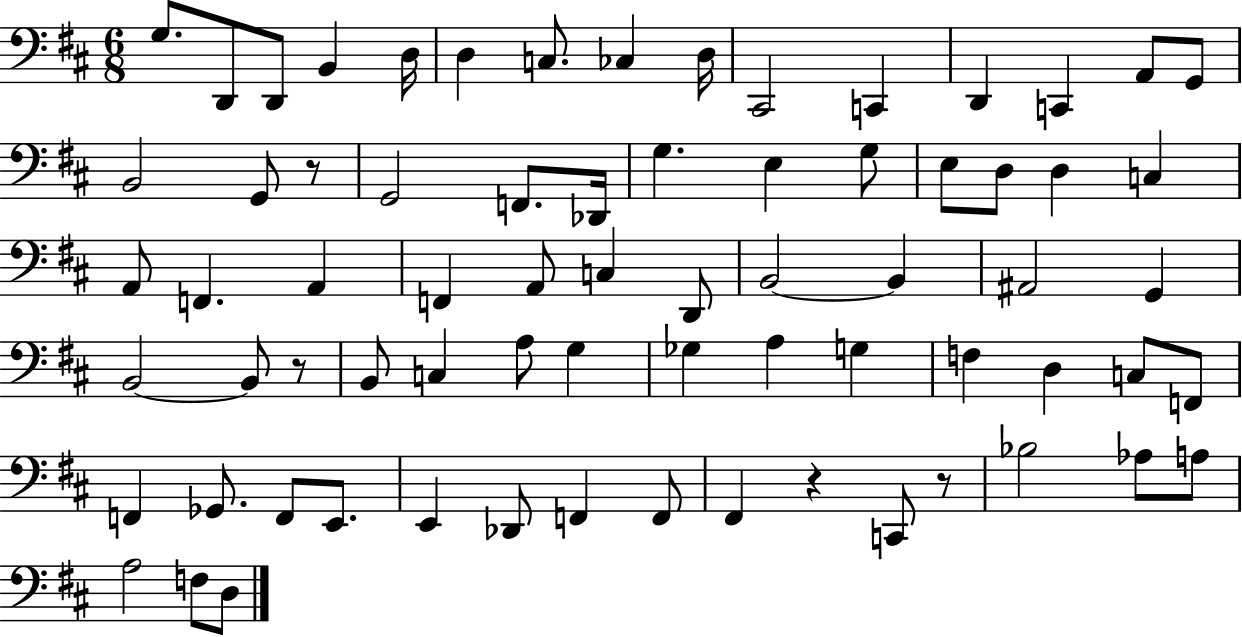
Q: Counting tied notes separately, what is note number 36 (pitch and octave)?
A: B2